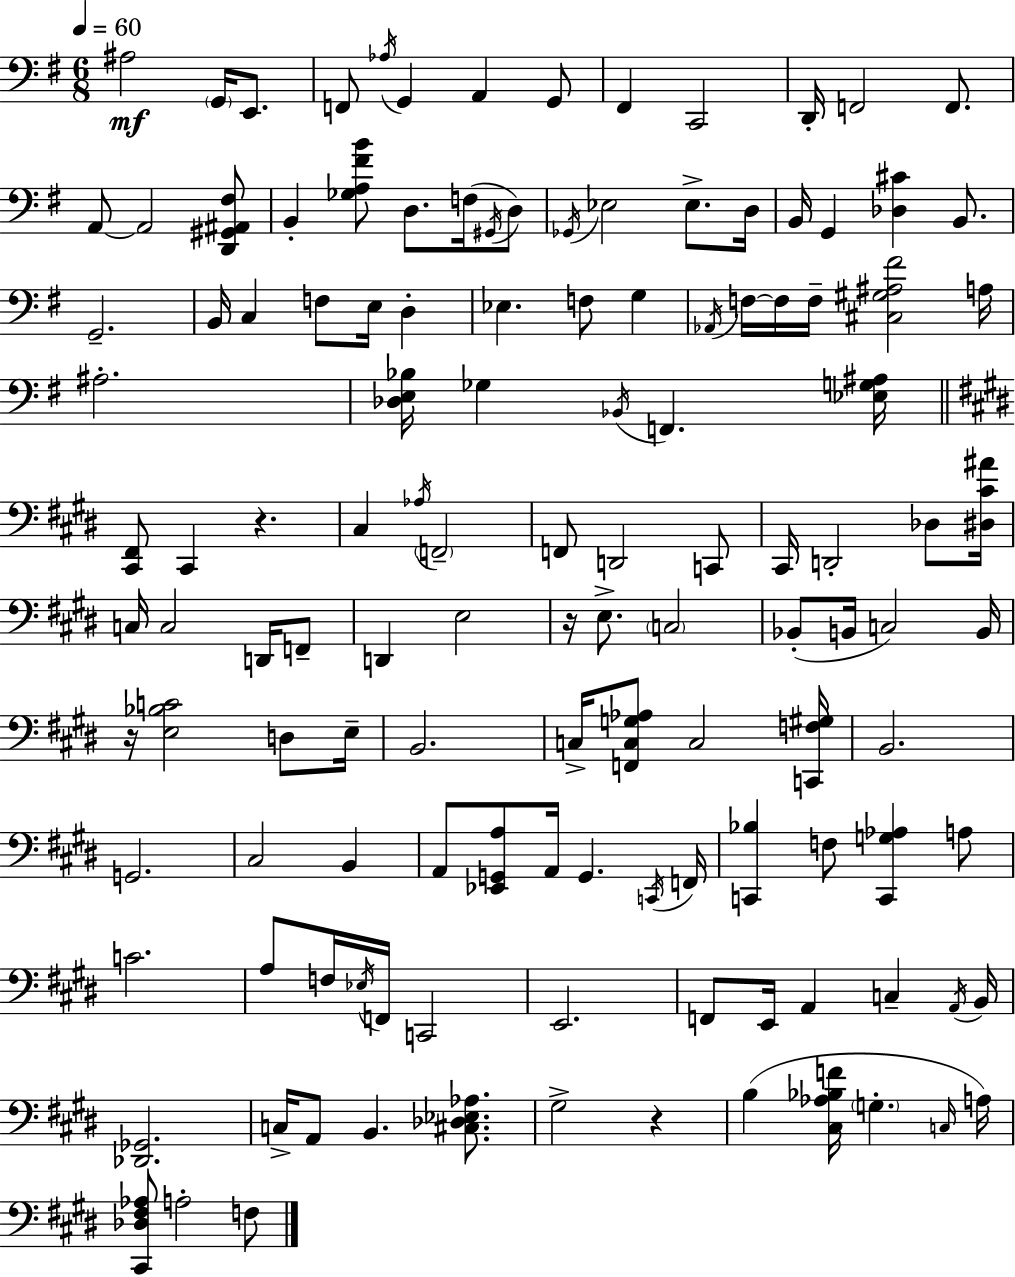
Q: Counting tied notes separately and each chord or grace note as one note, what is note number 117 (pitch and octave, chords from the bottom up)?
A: B3